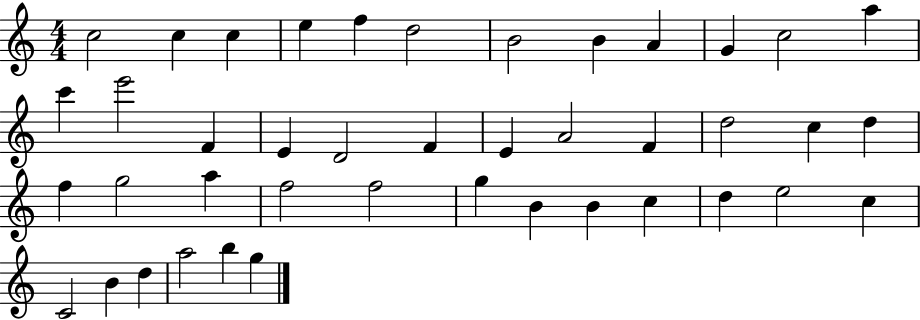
C5/h C5/q C5/q E5/q F5/q D5/h B4/h B4/q A4/q G4/q C5/h A5/q C6/q E6/h F4/q E4/q D4/h F4/q E4/q A4/h F4/q D5/h C5/q D5/q F5/q G5/h A5/q F5/h F5/h G5/q B4/q B4/q C5/q D5/q E5/h C5/q C4/h B4/q D5/q A5/h B5/q G5/q